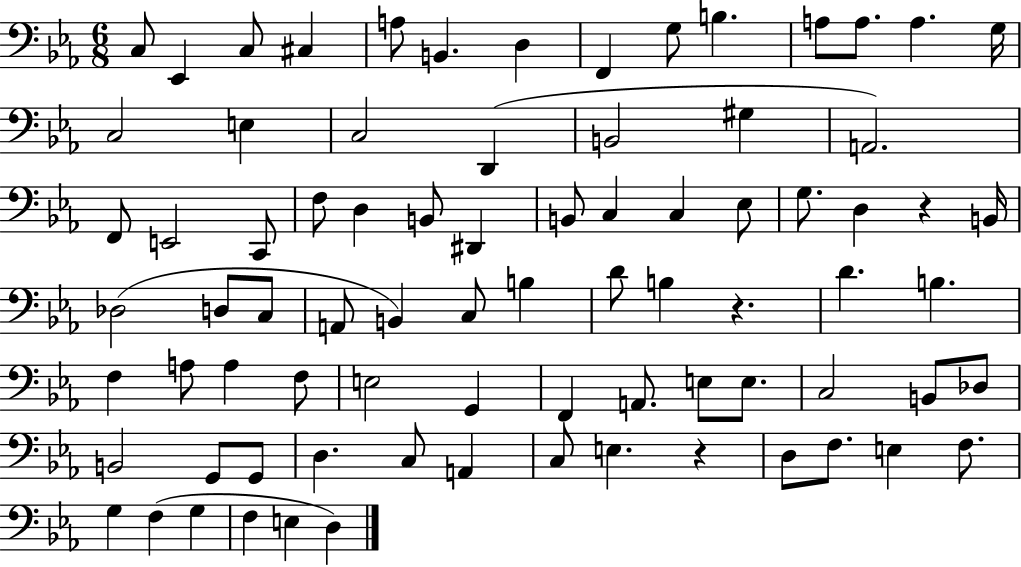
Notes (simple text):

C3/e Eb2/q C3/e C#3/q A3/e B2/q. D3/q F2/q G3/e B3/q. A3/e A3/e. A3/q. G3/s C3/h E3/q C3/h D2/q B2/h G#3/q A2/h. F2/e E2/h C2/e F3/e D3/q B2/e D#2/q B2/e C3/q C3/q Eb3/e G3/e. D3/q R/q B2/s Db3/h D3/e C3/e A2/e B2/q C3/e B3/q D4/e B3/q R/q. D4/q. B3/q. F3/q A3/e A3/q F3/e E3/h G2/q F2/q A2/e. E3/e E3/e. C3/h B2/e Db3/e B2/h G2/e G2/e D3/q. C3/e A2/q C3/e E3/q. R/q D3/e F3/e. E3/q F3/e. G3/q F3/q G3/q F3/q E3/q D3/q